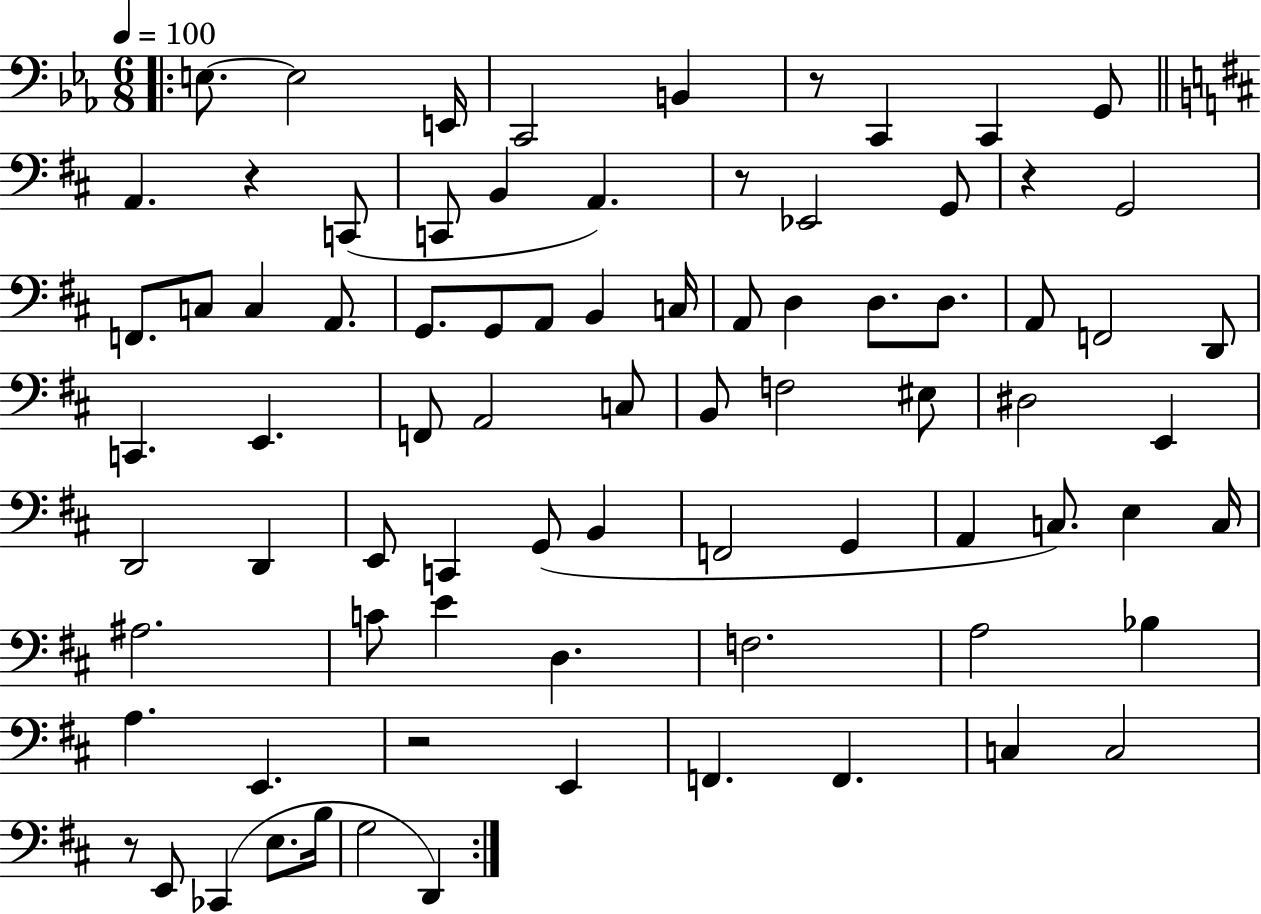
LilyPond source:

{
  \clef bass
  \numericTimeSignature
  \time 6/8
  \key ees \major
  \tempo 4 = 100
  \repeat volta 2 { \bar ".|:" e8.~ e2 e,16 | c,2 b,4 | r8 c,4 c,4 g,8 | \bar "||" \break \key b \minor a,4. r4 c,8( | c,8 b,4 a,4.) | r8 ees,2 g,8 | r4 g,2 | \break f,8. c8 c4 a,8. | g,8. g,8 a,8 b,4 c16 | a,8 d4 d8. d8. | a,8 f,2 d,8 | \break c,4. e,4. | f,8 a,2 c8 | b,8 f2 eis8 | dis2 e,4 | \break d,2 d,4 | e,8 c,4 g,8( b,4 | f,2 g,4 | a,4 c8.) e4 c16 | \break ais2. | c'8 e'4 d4. | f2. | a2 bes4 | \break a4. e,4. | r2 e,4 | f,4. f,4. | c4 c2 | \break r8 e,8 ces,4( e8. b16 | g2 d,4) | }
}